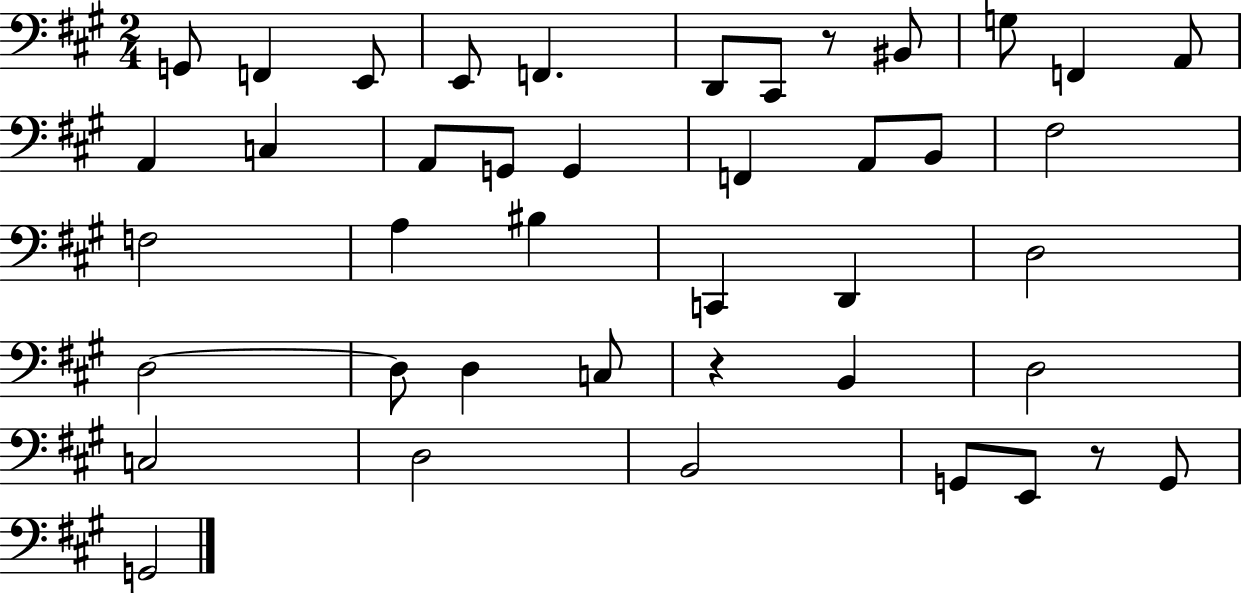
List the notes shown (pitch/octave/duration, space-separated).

G2/e F2/q E2/e E2/e F2/q. D2/e C#2/e R/e B#2/e G3/e F2/q A2/e A2/q C3/q A2/e G2/e G2/q F2/q A2/e B2/e F#3/h F3/h A3/q B#3/q C2/q D2/q D3/h D3/h D3/e D3/q C3/e R/q B2/q D3/h C3/h D3/h B2/h G2/e E2/e R/e G2/e G2/h